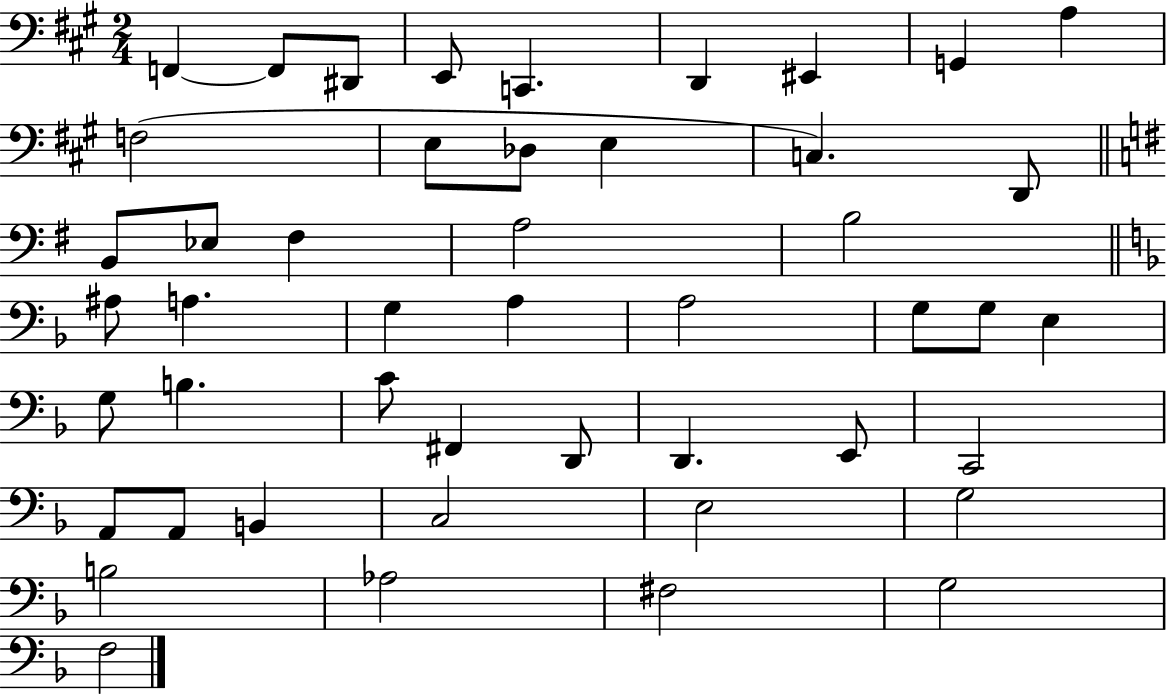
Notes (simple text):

F2/q F2/e D#2/e E2/e C2/q. D2/q E#2/q G2/q A3/q F3/h E3/e Db3/e E3/q C3/q. D2/e B2/e Eb3/e F#3/q A3/h B3/h A#3/e A3/q. G3/q A3/q A3/h G3/e G3/e E3/q G3/e B3/q. C4/e F#2/q D2/e D2/q. E2/e C2/h A2/e A2/e B2/q C3/h E3/h G3/h B3/h Ab3/h F#3/h G3/h F3/h